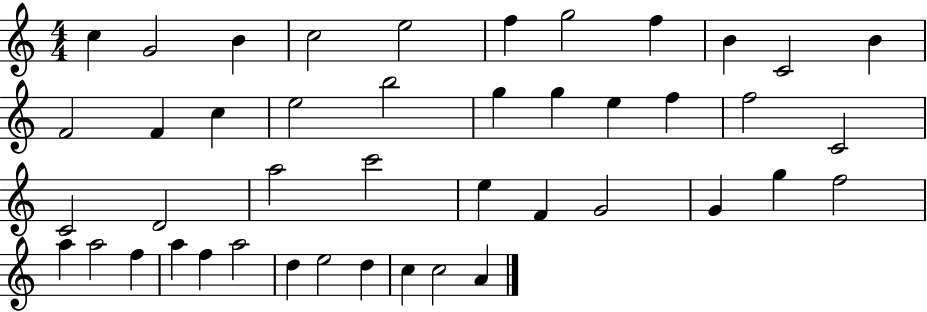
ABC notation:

X:1
T:
M:4/4
L:1/8
K:C
c2 G4 B2 | c4 e4 | f2 g4 f2 | B2 C4 B2 |
F4 F2 c2 | e4 b4 | g2 g2 e2 f2 | f4 C4 |
C4 D4 | a4 c'4 | e2 F2 G4 | G2 g2 f4 |
a2 a4 f2 | a2 f2 a4 | d2 e4 d2 | c2 c4 A2 |]